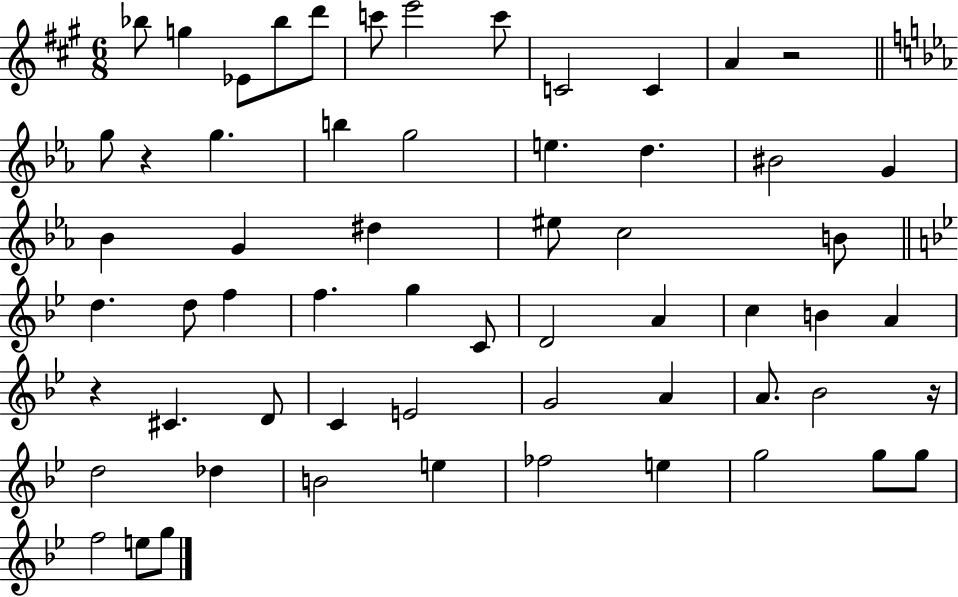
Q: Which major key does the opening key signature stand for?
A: A major